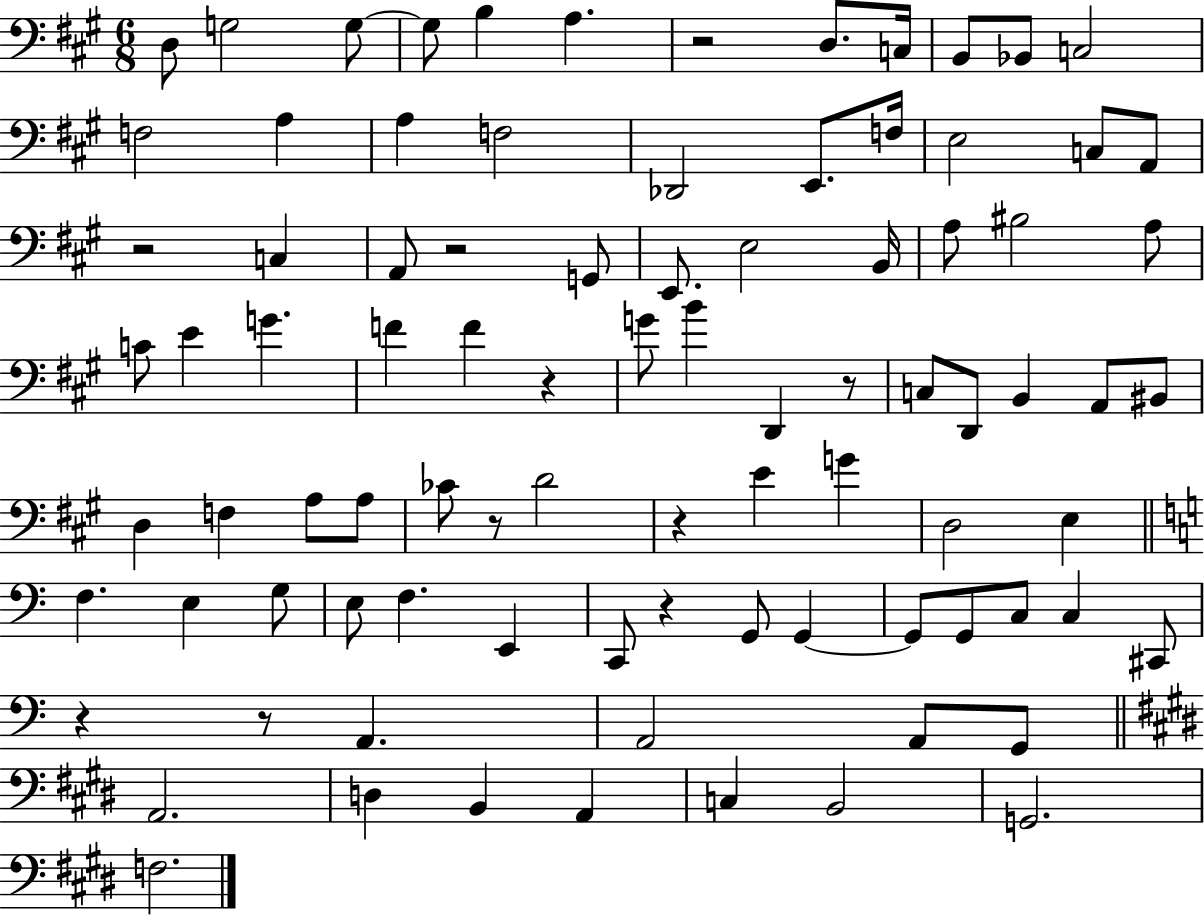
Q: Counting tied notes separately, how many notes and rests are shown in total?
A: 89